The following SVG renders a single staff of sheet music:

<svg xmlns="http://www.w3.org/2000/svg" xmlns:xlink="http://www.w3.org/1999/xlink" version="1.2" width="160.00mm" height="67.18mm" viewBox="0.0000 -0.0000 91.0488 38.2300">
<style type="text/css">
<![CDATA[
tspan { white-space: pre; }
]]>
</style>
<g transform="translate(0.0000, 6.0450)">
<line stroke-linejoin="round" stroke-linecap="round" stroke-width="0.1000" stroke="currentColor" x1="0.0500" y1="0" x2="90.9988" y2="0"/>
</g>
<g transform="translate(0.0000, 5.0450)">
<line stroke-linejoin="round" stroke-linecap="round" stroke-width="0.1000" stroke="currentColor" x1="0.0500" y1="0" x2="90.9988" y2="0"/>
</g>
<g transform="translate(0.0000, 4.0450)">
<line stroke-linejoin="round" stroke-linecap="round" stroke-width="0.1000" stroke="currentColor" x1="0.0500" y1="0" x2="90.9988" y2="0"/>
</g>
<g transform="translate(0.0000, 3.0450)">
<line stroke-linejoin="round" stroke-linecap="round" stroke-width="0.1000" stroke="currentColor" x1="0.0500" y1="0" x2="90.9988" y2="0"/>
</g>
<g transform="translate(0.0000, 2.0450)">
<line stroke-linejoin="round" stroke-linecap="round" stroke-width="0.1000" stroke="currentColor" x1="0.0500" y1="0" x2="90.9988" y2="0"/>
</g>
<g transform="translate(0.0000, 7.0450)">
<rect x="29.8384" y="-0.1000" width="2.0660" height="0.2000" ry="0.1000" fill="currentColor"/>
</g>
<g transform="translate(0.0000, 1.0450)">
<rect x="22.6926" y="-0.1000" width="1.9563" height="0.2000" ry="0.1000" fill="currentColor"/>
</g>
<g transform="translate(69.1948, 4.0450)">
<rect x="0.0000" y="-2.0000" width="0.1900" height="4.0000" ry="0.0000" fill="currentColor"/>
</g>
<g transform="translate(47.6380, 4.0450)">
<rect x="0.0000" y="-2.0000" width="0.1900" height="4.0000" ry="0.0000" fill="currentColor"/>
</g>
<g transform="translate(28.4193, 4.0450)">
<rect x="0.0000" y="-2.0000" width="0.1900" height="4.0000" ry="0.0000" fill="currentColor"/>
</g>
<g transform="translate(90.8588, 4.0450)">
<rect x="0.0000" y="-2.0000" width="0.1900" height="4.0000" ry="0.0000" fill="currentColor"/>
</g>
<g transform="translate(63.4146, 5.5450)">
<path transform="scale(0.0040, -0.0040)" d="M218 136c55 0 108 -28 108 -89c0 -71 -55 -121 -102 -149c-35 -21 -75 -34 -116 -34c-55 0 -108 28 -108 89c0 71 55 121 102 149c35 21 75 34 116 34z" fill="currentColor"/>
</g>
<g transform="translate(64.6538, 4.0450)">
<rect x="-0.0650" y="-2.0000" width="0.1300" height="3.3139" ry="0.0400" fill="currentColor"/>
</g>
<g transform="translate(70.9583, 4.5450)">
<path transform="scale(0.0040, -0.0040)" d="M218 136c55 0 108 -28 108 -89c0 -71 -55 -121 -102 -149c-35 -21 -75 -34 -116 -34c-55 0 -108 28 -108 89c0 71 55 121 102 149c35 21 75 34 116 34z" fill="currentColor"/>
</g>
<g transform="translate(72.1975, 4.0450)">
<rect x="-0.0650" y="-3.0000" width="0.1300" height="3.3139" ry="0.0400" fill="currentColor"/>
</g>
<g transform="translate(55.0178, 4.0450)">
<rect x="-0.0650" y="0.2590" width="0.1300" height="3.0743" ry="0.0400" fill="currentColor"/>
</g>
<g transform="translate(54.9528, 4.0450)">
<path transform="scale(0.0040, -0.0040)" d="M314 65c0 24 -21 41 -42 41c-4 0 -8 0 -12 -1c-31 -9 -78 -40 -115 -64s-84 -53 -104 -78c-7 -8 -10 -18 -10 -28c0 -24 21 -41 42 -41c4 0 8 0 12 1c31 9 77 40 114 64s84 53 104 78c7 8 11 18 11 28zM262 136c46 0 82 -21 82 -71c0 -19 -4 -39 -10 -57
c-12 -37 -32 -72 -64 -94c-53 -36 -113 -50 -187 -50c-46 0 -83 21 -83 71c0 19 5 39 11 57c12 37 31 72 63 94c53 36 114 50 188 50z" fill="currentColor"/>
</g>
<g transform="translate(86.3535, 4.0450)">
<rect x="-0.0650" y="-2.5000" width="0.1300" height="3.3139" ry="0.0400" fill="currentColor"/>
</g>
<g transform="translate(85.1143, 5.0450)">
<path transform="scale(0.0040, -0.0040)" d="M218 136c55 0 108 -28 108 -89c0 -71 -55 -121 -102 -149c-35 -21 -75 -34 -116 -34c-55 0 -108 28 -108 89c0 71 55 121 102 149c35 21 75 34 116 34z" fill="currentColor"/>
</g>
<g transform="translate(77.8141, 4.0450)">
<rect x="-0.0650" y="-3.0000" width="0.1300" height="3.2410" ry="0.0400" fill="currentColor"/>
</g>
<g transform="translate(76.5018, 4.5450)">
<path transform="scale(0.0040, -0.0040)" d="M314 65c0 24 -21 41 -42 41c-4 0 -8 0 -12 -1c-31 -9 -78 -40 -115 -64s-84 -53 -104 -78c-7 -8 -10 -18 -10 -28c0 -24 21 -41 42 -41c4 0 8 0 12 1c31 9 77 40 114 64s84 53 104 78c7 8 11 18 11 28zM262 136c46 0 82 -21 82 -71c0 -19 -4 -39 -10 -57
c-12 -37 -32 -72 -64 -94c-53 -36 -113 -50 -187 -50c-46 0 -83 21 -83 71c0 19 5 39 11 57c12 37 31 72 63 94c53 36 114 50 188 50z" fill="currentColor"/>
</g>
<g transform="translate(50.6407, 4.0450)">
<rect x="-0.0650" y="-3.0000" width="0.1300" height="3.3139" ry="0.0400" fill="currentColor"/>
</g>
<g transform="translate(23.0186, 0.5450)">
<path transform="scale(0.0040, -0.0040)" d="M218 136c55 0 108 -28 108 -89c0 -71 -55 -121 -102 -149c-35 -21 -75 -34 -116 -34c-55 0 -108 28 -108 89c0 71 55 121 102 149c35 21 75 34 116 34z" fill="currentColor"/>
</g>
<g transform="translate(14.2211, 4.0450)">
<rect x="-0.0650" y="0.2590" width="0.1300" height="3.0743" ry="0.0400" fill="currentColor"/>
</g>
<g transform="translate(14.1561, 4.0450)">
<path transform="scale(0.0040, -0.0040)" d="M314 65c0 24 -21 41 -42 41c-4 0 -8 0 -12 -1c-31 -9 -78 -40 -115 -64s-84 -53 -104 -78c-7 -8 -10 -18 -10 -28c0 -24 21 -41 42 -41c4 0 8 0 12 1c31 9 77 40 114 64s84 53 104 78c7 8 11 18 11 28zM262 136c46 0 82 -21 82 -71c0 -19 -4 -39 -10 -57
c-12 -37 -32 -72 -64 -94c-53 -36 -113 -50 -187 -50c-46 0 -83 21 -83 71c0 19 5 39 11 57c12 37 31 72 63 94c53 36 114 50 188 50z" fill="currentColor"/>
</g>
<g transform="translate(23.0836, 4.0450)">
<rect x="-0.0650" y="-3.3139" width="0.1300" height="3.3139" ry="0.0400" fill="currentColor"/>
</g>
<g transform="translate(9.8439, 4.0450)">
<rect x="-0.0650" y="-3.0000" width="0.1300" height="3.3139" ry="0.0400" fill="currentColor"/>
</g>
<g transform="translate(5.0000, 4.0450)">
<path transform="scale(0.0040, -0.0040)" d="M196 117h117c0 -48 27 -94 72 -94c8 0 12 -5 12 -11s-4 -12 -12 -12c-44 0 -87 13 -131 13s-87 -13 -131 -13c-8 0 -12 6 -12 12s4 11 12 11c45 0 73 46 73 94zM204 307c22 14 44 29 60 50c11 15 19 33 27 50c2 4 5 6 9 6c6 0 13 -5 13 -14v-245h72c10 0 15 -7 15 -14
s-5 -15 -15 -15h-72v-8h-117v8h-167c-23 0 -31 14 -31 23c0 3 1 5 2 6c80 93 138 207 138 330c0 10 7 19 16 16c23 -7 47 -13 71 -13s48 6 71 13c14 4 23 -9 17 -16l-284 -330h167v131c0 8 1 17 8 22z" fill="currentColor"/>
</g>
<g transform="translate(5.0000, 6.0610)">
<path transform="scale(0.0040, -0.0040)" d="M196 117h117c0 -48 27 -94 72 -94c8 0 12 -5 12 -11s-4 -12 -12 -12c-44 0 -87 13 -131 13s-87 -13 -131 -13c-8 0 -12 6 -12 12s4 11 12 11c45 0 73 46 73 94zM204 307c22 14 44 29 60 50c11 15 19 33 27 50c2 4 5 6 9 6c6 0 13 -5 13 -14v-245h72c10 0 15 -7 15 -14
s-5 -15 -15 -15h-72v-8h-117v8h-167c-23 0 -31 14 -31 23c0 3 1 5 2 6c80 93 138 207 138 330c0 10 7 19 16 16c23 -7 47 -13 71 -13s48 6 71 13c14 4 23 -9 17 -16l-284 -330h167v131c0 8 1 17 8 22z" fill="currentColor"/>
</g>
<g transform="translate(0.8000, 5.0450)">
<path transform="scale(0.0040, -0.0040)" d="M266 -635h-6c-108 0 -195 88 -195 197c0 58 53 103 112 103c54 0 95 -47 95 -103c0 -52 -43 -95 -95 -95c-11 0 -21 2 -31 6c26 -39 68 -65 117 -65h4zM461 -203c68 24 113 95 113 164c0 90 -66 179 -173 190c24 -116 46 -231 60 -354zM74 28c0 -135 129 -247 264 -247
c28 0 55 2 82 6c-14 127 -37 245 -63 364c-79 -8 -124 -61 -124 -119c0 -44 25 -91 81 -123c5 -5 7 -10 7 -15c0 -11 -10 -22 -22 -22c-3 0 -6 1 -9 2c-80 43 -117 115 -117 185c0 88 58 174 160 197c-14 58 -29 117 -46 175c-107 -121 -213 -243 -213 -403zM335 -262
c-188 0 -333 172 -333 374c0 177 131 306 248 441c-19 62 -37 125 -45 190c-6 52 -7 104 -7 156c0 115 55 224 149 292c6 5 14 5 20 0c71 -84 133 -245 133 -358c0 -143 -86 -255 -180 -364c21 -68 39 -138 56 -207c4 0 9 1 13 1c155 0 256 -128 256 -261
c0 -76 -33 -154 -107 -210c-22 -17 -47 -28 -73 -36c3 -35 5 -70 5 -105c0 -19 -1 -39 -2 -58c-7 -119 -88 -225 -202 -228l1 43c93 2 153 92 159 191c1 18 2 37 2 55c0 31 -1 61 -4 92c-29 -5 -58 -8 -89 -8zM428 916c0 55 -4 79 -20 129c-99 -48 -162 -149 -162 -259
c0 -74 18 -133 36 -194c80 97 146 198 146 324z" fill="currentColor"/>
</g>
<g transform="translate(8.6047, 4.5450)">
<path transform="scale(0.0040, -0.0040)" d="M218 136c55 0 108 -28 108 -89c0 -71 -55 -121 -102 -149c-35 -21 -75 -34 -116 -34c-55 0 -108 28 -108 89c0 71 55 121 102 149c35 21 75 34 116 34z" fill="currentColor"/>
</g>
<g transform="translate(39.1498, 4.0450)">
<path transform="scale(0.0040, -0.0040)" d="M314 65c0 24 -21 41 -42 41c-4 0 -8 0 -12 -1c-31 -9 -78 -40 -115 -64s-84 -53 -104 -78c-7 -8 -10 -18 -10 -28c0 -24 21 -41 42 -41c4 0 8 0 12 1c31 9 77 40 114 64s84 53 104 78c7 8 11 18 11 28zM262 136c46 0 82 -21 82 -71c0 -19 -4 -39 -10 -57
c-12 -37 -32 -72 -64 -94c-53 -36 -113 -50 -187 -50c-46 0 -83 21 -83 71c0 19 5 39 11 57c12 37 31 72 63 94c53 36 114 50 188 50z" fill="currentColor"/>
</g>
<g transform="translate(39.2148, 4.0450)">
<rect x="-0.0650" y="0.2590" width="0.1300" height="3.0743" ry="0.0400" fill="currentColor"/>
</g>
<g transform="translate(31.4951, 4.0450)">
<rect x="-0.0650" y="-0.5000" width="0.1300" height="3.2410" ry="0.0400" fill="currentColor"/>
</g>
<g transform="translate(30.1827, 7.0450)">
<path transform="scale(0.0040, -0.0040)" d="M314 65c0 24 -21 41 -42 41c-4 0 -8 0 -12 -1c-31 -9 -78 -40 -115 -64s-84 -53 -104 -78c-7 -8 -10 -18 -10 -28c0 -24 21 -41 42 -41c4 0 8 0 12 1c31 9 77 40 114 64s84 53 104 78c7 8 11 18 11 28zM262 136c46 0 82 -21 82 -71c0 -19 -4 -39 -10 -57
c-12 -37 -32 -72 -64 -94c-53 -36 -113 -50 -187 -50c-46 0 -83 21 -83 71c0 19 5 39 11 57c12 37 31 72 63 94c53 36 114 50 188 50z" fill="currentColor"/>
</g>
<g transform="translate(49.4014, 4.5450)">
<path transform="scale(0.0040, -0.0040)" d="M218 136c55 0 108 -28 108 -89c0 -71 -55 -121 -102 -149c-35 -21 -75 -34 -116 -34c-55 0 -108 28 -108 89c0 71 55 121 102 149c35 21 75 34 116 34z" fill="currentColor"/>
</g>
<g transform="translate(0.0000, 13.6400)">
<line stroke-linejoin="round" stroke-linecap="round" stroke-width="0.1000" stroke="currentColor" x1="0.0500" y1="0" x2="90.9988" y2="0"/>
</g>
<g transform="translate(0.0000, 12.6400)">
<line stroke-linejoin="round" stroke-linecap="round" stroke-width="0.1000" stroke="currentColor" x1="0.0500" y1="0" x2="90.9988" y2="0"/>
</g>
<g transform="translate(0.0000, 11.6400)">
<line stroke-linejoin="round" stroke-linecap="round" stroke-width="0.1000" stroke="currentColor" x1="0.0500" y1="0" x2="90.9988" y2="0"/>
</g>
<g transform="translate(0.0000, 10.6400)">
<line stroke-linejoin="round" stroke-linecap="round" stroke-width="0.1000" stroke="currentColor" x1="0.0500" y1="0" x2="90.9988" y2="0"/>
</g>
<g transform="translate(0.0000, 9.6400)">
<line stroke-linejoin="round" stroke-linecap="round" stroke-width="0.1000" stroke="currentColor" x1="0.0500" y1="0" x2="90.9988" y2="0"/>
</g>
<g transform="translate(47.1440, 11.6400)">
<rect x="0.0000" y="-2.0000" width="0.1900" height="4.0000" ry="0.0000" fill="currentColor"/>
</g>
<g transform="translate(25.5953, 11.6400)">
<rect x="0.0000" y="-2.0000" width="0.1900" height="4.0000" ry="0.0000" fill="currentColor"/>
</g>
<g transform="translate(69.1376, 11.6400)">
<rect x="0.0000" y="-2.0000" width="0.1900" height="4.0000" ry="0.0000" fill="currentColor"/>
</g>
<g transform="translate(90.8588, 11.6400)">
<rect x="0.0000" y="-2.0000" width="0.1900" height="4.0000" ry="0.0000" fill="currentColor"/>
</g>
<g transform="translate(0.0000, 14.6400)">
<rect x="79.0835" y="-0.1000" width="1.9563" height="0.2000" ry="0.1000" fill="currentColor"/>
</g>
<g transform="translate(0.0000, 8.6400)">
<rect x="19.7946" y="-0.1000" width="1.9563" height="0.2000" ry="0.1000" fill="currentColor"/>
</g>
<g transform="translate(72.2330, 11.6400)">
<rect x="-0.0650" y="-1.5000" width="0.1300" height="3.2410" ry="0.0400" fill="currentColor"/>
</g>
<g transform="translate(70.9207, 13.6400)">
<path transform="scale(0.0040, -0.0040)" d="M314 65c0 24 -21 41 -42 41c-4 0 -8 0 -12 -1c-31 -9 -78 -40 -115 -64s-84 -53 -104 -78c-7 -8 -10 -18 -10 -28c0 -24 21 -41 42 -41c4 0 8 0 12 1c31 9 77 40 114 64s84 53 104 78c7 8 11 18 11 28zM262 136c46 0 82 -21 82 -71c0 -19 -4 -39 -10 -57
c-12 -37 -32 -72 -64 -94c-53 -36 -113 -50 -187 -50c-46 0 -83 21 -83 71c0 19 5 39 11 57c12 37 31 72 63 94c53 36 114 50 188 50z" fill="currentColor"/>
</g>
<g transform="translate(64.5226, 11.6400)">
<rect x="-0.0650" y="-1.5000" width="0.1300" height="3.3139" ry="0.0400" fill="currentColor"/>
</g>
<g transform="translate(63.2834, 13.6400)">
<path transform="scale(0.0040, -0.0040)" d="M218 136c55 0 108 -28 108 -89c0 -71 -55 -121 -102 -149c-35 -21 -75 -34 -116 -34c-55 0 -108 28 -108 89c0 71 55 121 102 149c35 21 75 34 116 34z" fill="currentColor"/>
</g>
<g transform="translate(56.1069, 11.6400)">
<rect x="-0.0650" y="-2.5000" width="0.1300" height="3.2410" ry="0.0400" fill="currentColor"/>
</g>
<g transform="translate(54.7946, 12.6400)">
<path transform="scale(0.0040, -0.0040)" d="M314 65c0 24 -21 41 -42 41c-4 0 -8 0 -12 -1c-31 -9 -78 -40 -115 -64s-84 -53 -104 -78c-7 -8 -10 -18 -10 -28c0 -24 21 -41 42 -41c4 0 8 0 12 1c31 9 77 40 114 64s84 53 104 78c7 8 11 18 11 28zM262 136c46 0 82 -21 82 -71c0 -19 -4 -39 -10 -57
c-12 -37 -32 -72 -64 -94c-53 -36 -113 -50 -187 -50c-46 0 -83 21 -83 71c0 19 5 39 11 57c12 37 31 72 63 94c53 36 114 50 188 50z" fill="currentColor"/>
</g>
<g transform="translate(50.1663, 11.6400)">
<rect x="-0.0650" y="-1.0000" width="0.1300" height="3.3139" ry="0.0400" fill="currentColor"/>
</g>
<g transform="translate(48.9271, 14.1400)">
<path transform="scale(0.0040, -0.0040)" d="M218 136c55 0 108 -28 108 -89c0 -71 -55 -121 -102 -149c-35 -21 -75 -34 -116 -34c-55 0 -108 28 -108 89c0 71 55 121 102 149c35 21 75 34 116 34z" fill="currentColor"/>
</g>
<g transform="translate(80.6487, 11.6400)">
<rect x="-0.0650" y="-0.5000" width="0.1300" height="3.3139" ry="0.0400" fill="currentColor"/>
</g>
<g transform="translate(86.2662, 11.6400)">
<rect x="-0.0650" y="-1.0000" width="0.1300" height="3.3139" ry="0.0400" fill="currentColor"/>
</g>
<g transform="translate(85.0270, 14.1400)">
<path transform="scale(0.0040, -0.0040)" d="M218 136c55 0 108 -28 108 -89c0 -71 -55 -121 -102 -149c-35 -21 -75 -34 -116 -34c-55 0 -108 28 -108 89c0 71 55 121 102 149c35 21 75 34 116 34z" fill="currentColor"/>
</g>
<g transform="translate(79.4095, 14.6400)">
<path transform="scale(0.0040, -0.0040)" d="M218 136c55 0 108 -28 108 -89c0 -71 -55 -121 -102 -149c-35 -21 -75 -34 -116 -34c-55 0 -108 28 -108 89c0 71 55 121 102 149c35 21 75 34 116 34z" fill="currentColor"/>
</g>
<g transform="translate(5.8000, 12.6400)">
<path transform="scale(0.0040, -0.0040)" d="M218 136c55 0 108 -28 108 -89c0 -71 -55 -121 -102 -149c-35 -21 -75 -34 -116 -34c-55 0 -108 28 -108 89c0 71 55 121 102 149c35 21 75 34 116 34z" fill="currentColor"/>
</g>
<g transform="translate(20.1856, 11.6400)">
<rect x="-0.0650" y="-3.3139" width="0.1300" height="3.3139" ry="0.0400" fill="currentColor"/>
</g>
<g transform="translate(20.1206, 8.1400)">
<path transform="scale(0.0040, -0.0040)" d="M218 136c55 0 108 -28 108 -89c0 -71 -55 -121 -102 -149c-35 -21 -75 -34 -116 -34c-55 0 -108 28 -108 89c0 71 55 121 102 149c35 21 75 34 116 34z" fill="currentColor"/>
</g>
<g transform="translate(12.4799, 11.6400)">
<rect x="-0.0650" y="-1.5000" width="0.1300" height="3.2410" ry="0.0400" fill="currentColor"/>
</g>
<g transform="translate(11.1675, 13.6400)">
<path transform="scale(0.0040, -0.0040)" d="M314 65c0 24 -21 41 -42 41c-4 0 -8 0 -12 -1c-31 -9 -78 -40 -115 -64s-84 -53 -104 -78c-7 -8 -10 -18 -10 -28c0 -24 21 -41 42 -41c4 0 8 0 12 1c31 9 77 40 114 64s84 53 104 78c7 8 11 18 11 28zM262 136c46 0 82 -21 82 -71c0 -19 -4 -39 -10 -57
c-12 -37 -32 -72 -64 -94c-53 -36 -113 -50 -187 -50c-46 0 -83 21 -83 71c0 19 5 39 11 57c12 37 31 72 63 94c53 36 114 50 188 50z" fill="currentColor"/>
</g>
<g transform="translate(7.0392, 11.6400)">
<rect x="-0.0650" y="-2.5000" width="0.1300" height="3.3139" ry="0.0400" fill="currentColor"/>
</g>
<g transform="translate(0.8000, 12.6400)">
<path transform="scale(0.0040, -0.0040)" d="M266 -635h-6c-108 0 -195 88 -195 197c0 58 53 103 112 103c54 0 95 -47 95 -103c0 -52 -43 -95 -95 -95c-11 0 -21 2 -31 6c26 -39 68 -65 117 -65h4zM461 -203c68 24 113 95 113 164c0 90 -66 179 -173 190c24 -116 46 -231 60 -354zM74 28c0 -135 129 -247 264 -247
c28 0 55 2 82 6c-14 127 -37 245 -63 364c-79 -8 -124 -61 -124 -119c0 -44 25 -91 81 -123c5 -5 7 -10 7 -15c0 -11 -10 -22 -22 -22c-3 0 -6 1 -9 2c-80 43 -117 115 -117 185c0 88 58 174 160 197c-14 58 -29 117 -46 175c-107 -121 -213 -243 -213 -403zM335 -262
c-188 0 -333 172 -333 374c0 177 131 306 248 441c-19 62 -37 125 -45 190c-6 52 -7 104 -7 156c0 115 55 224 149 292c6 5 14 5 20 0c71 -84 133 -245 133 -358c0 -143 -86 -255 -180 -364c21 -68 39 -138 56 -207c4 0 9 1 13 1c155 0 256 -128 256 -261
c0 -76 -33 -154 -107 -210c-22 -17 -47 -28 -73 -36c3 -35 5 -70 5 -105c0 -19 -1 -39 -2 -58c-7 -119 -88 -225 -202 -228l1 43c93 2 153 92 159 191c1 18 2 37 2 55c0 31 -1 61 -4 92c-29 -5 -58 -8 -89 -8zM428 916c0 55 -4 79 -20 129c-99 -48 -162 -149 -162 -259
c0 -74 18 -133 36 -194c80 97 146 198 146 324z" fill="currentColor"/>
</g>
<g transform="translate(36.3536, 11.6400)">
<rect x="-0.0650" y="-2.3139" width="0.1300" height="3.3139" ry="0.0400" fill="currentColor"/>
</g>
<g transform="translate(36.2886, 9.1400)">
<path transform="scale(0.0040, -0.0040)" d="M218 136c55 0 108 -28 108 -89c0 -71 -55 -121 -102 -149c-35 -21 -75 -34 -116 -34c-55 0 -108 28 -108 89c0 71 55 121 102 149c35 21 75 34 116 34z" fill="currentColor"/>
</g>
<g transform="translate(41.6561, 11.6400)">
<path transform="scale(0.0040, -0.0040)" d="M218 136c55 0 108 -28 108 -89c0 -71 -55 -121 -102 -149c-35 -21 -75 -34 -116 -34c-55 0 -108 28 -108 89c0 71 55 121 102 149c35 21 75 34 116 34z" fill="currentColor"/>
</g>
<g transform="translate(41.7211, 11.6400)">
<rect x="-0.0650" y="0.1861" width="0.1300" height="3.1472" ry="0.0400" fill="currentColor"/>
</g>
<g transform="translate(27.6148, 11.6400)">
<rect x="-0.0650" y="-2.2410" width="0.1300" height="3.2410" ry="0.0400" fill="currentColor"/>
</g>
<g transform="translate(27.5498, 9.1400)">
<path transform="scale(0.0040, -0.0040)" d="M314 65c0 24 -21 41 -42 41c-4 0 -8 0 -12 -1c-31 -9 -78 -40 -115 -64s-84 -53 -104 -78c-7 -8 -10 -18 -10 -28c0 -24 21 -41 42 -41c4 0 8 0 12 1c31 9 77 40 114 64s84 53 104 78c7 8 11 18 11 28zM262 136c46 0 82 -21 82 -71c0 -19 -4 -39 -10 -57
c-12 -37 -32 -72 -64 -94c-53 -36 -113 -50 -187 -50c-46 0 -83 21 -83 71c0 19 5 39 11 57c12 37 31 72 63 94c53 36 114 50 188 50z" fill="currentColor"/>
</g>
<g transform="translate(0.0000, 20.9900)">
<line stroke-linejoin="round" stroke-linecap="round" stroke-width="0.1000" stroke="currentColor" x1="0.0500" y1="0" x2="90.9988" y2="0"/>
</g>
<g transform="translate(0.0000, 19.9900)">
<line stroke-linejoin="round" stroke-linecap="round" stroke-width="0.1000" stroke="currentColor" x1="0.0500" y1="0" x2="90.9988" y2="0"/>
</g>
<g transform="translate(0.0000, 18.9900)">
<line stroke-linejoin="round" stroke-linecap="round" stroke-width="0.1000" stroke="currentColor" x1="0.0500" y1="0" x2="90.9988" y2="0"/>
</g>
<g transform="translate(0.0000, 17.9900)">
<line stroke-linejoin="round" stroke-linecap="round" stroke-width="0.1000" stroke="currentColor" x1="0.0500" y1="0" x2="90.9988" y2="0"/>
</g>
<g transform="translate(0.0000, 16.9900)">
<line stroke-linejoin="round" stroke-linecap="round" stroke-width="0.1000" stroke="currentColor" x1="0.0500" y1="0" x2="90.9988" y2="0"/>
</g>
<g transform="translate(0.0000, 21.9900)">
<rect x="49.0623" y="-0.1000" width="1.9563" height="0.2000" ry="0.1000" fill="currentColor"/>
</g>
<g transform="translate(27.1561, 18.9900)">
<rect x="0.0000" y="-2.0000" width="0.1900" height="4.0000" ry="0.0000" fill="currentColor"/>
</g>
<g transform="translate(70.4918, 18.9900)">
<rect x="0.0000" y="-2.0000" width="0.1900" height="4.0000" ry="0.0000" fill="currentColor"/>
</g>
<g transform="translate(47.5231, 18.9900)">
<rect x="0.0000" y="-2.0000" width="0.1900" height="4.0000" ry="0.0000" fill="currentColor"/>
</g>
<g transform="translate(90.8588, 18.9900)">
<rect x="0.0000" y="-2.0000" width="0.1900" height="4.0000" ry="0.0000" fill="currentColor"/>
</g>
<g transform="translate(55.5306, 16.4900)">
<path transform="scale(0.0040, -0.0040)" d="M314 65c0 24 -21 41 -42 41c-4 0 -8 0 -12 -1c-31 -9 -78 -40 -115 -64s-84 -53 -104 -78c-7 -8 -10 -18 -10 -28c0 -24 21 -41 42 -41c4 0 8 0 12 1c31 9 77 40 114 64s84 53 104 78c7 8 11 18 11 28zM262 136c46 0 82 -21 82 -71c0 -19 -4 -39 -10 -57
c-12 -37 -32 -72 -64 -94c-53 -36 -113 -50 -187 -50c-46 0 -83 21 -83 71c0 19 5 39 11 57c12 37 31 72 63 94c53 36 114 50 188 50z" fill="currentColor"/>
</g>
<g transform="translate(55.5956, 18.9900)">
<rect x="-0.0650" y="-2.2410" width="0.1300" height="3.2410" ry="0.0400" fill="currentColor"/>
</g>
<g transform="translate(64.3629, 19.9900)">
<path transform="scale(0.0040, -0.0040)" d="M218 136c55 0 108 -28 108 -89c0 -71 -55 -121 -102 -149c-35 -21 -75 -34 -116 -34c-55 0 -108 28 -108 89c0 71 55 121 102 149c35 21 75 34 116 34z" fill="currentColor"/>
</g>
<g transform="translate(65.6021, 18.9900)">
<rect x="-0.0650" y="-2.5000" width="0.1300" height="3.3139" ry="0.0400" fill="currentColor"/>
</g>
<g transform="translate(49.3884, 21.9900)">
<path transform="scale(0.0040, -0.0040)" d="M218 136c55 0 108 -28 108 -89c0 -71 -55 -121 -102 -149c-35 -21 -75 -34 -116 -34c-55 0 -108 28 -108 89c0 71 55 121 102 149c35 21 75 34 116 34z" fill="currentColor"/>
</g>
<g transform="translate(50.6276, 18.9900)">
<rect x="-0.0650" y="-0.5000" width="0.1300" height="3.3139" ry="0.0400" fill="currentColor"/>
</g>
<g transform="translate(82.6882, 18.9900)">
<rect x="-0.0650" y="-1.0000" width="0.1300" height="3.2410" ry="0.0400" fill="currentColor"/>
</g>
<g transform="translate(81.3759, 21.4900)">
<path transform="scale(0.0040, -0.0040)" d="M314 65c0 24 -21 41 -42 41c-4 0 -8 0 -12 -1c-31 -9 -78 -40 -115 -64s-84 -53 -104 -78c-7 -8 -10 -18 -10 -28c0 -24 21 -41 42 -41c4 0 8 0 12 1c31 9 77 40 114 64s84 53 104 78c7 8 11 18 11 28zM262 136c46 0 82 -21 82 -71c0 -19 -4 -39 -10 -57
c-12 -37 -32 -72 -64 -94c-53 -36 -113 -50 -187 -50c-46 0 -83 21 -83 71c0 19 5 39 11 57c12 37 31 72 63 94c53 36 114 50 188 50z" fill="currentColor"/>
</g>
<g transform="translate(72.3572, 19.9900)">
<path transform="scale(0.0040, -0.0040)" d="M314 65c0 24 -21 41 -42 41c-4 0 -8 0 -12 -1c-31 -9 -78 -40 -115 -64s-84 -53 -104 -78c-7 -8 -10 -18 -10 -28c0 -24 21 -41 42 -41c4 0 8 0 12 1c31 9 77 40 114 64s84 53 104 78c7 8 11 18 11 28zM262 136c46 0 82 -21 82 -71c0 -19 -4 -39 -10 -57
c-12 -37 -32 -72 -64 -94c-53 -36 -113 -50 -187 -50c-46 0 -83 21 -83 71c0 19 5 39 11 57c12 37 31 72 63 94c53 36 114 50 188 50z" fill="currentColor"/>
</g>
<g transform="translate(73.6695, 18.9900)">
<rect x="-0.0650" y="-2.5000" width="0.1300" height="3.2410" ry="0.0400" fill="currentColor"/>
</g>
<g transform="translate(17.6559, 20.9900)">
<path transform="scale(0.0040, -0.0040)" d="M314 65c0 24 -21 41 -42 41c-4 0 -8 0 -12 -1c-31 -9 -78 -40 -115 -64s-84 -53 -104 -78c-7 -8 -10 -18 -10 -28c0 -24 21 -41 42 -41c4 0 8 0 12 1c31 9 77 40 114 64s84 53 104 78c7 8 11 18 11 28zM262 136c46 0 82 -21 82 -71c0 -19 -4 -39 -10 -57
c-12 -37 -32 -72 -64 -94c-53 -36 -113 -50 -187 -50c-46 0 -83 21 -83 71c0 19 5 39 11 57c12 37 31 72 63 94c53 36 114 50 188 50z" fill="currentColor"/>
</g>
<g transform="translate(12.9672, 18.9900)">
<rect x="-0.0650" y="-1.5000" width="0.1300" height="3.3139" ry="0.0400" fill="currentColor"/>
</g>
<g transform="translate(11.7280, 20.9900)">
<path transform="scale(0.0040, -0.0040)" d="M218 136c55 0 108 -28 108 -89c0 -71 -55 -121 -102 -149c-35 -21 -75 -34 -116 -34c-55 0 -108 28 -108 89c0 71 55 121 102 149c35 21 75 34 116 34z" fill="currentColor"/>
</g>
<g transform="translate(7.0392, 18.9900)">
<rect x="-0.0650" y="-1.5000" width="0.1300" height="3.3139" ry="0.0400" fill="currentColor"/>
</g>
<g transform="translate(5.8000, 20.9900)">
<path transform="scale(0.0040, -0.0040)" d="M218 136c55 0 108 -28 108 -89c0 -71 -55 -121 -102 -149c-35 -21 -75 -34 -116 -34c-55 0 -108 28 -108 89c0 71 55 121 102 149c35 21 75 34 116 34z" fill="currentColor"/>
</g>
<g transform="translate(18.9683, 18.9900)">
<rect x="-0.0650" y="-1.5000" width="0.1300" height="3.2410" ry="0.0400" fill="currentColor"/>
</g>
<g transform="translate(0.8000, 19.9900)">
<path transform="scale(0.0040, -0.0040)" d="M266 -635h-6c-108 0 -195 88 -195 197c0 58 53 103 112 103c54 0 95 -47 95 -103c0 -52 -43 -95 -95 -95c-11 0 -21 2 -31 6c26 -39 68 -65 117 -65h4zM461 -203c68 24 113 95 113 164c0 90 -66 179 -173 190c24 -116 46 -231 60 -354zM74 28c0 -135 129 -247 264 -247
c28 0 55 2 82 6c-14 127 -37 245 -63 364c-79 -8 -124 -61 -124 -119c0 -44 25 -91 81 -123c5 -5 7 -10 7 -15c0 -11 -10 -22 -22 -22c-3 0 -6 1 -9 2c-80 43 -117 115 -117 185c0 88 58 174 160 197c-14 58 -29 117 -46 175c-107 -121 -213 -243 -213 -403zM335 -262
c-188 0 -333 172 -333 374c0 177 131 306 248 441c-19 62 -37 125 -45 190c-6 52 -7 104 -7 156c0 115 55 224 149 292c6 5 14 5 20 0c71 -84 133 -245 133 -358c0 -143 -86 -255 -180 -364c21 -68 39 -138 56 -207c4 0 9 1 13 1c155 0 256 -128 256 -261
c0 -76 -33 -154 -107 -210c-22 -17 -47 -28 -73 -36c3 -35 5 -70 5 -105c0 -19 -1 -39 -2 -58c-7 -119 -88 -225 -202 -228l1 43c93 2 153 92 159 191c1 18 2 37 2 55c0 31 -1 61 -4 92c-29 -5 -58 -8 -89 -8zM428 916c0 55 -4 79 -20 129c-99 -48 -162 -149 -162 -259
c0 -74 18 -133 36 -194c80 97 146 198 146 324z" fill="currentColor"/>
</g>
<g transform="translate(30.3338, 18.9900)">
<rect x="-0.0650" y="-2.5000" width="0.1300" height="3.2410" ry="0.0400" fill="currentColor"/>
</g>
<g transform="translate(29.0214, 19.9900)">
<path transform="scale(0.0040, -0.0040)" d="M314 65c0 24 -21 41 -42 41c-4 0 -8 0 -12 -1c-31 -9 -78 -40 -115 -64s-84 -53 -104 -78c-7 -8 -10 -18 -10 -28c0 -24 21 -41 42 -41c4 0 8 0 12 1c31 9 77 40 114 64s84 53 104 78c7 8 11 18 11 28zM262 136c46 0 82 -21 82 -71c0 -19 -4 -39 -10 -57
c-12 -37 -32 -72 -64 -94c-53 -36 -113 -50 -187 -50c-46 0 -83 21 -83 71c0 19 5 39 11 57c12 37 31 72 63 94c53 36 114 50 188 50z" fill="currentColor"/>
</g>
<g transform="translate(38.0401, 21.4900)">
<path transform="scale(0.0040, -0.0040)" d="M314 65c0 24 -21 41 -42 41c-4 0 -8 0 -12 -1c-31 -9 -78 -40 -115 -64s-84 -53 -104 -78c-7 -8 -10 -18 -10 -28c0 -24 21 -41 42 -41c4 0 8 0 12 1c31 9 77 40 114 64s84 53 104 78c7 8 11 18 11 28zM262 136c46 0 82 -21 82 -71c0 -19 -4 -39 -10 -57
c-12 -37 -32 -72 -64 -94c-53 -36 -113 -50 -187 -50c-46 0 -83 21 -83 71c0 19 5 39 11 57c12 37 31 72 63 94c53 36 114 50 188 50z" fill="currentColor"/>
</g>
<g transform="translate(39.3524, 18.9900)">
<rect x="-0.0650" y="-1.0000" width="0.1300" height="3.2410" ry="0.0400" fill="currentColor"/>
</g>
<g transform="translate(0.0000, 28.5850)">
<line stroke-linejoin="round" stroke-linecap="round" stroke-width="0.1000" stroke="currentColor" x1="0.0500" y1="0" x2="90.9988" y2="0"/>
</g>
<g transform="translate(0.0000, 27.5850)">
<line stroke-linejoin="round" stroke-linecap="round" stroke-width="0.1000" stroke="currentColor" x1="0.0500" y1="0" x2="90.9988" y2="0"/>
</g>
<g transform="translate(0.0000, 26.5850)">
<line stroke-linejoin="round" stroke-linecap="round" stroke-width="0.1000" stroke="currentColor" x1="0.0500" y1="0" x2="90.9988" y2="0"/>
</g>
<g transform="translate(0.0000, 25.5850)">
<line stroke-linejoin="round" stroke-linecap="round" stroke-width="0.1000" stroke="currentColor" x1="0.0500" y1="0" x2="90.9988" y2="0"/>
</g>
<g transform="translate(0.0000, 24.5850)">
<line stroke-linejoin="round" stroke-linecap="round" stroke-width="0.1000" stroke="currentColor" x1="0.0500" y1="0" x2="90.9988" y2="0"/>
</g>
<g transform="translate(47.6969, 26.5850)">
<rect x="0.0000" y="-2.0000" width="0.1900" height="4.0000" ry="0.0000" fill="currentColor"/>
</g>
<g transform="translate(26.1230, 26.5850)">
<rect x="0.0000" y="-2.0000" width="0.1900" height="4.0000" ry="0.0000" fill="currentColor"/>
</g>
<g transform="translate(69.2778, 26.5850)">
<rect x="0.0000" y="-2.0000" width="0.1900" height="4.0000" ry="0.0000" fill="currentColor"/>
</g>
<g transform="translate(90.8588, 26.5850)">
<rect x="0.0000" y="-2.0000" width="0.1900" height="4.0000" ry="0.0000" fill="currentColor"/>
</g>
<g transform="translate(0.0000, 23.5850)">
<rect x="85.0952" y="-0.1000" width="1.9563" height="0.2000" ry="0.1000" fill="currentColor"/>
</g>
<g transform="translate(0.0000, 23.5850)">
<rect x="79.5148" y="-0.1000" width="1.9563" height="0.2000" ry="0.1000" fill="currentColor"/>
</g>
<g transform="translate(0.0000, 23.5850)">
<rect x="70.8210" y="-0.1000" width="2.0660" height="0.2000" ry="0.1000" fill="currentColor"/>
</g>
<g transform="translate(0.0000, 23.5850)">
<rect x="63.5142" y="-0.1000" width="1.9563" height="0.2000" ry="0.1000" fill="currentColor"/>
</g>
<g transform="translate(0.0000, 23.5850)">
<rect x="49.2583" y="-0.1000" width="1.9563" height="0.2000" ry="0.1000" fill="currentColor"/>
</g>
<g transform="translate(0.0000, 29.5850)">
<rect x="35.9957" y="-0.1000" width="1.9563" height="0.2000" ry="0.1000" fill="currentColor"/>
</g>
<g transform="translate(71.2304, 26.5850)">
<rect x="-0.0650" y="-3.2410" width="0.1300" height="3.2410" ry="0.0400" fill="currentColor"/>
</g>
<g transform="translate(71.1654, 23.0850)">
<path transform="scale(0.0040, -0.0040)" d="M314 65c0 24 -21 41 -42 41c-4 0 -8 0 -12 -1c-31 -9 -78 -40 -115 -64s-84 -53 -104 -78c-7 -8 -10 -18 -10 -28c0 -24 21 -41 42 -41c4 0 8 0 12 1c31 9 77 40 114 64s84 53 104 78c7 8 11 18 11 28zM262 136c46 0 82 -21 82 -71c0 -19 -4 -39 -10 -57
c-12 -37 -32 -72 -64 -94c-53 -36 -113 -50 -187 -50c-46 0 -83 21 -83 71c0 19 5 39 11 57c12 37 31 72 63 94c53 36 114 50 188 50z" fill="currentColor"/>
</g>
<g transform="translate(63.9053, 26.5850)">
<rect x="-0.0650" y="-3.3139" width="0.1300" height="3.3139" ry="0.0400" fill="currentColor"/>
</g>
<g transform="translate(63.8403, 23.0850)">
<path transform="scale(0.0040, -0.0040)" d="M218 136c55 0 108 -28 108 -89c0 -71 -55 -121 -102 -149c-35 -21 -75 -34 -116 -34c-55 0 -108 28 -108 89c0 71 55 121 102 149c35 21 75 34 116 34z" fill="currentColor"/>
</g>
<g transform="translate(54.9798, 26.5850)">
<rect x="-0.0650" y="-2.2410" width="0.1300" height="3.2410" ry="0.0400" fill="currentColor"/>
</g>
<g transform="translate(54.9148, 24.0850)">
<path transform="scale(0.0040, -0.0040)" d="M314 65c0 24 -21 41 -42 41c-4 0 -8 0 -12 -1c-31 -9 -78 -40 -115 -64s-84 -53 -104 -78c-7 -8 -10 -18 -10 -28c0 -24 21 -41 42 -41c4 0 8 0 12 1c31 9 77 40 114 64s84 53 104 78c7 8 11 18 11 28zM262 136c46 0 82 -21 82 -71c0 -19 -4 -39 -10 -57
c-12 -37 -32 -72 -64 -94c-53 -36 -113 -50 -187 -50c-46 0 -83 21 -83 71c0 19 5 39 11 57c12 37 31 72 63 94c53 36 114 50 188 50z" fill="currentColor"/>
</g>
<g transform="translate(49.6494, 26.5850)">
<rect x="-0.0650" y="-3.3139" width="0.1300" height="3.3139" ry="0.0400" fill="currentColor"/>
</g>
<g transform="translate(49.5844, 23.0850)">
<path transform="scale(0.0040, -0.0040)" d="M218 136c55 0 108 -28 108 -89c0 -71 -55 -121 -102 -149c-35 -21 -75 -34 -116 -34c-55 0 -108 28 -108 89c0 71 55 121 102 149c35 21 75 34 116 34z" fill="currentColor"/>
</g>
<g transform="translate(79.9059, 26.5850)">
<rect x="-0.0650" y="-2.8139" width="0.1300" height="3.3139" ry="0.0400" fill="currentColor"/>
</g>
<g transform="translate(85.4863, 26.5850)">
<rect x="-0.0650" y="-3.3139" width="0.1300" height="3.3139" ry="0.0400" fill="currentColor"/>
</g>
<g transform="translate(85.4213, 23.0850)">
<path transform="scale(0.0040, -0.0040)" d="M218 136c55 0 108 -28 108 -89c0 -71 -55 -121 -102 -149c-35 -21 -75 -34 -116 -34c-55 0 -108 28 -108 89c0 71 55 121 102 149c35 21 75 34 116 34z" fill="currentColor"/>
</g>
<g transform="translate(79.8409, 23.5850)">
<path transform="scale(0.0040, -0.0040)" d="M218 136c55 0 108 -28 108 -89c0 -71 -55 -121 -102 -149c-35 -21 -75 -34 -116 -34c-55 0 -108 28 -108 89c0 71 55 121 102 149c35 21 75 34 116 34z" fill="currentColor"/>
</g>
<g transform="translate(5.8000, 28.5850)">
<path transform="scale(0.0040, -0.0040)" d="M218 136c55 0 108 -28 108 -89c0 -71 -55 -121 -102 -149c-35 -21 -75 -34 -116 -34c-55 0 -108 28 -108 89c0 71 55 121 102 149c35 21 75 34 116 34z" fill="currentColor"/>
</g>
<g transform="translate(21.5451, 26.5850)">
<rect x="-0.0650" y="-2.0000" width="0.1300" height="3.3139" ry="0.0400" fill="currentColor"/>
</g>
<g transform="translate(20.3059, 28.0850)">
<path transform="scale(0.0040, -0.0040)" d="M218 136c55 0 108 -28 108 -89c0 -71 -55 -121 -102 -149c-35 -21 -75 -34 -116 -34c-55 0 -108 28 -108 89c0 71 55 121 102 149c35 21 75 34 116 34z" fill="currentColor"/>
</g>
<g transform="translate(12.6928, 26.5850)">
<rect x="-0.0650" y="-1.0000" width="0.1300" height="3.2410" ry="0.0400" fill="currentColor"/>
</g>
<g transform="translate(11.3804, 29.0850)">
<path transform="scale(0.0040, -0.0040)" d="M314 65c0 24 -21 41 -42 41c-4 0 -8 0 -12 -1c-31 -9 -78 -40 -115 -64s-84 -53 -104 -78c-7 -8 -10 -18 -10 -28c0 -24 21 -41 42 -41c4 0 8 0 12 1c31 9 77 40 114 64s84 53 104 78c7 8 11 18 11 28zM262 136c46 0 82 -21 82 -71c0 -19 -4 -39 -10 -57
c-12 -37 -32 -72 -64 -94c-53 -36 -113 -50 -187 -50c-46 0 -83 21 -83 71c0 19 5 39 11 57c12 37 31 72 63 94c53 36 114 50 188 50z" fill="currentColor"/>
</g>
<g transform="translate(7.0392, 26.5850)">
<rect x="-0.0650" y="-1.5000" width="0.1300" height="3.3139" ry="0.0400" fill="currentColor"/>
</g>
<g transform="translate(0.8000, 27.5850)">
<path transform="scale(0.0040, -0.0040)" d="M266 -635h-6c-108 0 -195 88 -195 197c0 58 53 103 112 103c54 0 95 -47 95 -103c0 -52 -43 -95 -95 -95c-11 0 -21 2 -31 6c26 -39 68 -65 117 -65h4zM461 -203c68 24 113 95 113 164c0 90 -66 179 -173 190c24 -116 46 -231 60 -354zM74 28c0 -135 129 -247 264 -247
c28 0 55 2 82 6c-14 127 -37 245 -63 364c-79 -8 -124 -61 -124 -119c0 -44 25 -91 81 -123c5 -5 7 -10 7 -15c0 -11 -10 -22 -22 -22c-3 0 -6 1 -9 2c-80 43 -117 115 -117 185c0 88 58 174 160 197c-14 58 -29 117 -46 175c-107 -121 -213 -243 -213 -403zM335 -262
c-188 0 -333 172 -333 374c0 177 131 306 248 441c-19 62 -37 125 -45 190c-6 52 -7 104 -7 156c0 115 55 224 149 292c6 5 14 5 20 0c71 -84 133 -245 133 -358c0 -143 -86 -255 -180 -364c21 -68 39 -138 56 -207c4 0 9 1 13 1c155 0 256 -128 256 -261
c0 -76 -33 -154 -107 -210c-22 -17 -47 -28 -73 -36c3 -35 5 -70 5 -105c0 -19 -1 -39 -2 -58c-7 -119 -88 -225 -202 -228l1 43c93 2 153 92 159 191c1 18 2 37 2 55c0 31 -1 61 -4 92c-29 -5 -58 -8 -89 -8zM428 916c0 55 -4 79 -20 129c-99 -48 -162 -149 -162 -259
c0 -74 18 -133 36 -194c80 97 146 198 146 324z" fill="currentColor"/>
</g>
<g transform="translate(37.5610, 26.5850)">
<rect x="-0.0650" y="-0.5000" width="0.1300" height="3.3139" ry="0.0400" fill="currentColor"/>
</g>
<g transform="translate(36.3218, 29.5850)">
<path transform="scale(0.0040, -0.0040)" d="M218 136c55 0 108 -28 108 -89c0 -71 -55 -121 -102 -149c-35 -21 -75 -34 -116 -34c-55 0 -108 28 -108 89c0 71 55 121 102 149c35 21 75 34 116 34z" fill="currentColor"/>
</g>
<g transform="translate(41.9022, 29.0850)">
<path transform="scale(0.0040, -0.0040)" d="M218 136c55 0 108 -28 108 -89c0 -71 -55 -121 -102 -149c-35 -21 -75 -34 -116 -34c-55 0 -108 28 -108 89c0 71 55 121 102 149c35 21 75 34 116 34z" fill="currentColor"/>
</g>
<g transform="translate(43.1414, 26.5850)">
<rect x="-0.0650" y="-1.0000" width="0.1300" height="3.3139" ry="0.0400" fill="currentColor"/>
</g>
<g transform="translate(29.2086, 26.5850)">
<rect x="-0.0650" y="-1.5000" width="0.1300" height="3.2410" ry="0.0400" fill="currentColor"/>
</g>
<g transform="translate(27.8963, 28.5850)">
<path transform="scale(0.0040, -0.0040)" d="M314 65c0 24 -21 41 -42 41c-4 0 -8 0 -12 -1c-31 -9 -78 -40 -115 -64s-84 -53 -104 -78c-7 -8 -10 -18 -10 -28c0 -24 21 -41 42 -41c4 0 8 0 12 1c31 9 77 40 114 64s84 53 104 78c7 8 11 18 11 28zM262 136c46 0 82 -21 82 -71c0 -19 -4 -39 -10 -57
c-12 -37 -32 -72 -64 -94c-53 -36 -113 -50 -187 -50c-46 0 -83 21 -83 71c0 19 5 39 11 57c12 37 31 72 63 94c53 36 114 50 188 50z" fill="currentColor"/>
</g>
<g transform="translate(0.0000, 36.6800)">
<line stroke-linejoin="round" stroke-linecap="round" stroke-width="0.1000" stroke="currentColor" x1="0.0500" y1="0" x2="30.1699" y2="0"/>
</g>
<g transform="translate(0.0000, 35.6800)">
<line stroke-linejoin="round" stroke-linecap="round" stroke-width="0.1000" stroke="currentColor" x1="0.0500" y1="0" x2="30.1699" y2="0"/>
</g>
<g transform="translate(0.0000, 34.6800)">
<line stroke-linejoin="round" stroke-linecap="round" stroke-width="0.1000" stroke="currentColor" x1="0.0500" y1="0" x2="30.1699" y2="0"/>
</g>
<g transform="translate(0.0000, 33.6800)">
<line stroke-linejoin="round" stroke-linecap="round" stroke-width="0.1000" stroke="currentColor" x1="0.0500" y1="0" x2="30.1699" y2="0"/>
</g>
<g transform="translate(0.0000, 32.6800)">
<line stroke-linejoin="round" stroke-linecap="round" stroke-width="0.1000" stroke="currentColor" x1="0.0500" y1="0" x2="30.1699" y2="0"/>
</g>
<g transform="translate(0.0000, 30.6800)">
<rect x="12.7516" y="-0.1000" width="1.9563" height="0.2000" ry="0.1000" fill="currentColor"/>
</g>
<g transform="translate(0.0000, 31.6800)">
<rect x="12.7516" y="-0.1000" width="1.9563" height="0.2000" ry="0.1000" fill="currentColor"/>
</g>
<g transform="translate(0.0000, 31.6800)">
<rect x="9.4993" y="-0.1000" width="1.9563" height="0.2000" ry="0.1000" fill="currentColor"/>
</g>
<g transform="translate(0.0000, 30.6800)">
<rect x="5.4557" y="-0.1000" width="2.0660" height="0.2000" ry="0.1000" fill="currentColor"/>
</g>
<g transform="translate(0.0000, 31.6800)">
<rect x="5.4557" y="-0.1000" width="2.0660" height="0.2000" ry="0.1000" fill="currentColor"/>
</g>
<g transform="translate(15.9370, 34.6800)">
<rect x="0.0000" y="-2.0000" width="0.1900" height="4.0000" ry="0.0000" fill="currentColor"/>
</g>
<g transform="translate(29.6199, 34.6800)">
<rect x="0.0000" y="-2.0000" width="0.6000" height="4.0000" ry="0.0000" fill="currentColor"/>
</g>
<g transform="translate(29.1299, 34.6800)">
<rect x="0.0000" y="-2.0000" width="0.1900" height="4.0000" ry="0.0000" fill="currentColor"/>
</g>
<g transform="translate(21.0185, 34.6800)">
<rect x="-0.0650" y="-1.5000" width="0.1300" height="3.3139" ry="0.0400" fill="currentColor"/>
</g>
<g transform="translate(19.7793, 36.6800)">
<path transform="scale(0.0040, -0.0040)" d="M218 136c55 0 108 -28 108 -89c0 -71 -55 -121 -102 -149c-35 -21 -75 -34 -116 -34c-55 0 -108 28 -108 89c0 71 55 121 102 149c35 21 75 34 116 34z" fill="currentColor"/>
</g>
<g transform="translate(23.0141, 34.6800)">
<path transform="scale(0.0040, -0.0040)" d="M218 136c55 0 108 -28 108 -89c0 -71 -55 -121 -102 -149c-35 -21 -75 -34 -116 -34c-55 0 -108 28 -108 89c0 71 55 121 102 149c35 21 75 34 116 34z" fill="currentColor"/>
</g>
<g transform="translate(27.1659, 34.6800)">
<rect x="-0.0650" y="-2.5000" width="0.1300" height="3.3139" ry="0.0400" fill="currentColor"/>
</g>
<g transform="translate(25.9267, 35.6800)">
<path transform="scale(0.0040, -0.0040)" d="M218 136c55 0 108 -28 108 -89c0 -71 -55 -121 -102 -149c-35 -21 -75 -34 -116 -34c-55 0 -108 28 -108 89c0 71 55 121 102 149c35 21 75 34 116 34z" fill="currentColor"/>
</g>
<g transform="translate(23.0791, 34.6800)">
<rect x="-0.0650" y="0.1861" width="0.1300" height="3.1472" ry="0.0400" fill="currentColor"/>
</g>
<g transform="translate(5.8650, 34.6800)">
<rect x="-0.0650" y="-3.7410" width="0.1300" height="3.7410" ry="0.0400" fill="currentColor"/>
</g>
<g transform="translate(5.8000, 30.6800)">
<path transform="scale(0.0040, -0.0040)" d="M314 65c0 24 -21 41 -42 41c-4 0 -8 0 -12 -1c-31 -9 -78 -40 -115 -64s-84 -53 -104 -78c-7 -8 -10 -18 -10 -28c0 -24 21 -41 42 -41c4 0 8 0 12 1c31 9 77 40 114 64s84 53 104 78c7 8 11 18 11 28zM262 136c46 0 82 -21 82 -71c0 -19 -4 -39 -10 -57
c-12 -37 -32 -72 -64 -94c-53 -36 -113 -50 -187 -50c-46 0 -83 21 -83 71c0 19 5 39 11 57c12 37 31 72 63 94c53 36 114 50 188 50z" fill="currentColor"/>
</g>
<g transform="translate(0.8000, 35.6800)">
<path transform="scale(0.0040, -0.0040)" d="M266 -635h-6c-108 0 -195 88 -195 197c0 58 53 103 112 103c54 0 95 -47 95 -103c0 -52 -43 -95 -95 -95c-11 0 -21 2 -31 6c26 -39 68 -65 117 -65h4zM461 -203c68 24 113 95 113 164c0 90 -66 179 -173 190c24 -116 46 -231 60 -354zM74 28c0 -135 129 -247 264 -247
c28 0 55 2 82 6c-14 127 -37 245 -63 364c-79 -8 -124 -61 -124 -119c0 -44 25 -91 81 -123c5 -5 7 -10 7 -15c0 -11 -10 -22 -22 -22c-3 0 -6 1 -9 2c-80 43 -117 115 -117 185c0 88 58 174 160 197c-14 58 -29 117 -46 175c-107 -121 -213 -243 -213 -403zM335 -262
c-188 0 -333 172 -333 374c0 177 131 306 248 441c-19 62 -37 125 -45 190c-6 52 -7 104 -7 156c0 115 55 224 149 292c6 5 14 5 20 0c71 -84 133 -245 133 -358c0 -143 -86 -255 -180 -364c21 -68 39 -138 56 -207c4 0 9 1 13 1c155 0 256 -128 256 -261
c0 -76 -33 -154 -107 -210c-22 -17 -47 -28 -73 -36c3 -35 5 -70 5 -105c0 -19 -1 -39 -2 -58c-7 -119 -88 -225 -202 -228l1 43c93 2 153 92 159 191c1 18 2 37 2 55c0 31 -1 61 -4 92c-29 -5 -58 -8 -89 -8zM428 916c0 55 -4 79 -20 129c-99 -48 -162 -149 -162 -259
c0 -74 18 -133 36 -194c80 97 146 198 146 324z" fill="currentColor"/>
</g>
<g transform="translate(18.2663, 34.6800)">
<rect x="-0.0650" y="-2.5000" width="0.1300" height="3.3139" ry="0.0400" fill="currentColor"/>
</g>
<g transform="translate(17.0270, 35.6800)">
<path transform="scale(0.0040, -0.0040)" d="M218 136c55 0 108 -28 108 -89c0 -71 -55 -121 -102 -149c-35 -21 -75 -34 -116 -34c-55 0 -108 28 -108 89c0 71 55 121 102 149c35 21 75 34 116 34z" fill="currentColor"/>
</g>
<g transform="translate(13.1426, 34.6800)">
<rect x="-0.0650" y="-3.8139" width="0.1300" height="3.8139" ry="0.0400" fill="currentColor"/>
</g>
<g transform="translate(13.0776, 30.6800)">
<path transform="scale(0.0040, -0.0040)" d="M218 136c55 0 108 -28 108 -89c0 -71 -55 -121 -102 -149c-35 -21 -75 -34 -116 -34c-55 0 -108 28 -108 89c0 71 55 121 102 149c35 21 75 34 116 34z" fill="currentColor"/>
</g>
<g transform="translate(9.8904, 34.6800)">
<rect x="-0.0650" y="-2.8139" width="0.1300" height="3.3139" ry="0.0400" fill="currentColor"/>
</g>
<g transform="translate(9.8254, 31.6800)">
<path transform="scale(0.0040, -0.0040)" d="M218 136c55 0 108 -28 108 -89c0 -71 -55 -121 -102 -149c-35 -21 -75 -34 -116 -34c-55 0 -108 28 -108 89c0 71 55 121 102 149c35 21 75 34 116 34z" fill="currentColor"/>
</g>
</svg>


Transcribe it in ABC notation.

X:1
T:
M:4/4
L:1/8
K:C
A2 B4 b2 | C4 B4 | A2 B4 F2 | A2 A4 G2 |
G2 E4 b2 | g4 g2 B2 | D2 G4 E2 | E4 C2 D2 |
E2 E2 E4 | G4 D4 | C2 g4 G2 | G4 D4 |
E2 D4 F2 | E4 C2 D2 | b2 g4 b2 | b4 a2 b2 |
c'4 a2 c'2 | G2 E2 B2 G2 |]